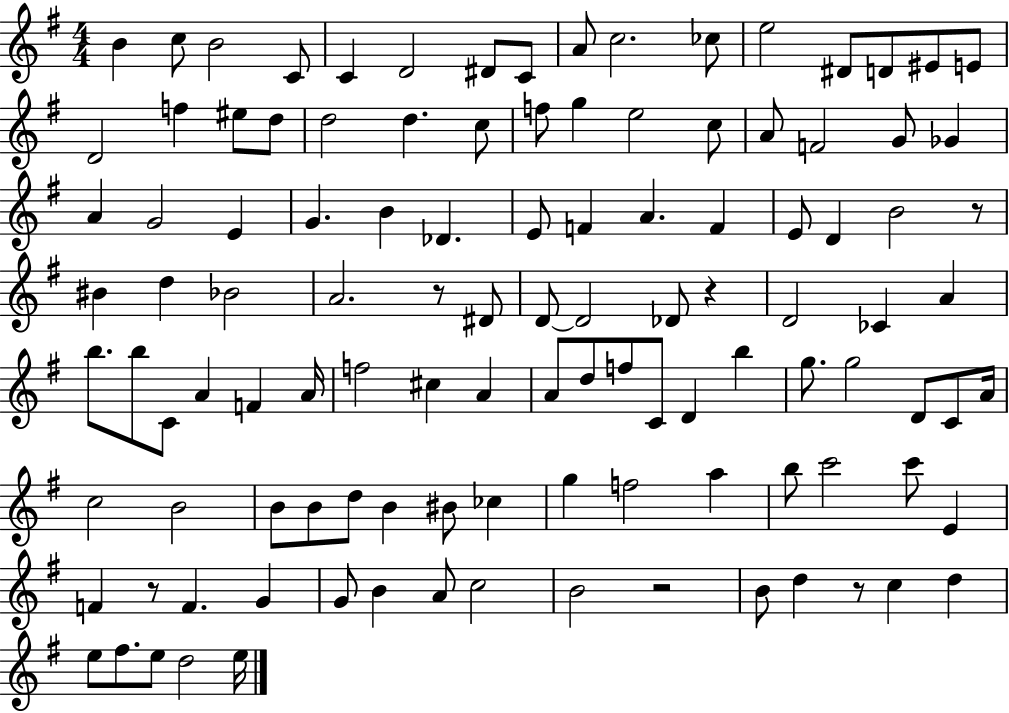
B4/q C5/e B4/h C4/e C4/q D4/h D#4/e C4/e A4/e C5/h. Cb5/e E5/h D#4/e D4/e E#4/e E4/e D4/h F5/q E#5/e D5/e D5/h D5/q. C5/e F5/e G5/q E5/h C5/e A4/e F4/h G4/e Gb4/q A4/q G4/h E4/q G4/q. B4/q Db4/q. E4/e F4/q A4/q. F4/q E4/e D4/q B4/h R/e B#4/q D5/q Bb4/h A4/h. R/e D#4/e D4/e D4/h Db4/e R/q D4/h Cb4/q A4/q B5/e. B5/e C4/e A4/q F4/q A4/s F5/h C#5/q A4/q A4/e D5/e F5/e C4/e D4/q B5/q G5/e. G5/h D4/e C4/e A4/s C5/h B4/h B4/e B4/e D5/e B4/q B#4/e Cb5/q G5/q F5/h A5/q B5/e C6/h C6/e E4/q F4/q R/e F4/q. G4/q G4/e B4/q A4/e C5/h B4/h R/h B4/e D5/q R/e C5/q D5/q E5/e F#5/e. E5/e D5/h E5/s